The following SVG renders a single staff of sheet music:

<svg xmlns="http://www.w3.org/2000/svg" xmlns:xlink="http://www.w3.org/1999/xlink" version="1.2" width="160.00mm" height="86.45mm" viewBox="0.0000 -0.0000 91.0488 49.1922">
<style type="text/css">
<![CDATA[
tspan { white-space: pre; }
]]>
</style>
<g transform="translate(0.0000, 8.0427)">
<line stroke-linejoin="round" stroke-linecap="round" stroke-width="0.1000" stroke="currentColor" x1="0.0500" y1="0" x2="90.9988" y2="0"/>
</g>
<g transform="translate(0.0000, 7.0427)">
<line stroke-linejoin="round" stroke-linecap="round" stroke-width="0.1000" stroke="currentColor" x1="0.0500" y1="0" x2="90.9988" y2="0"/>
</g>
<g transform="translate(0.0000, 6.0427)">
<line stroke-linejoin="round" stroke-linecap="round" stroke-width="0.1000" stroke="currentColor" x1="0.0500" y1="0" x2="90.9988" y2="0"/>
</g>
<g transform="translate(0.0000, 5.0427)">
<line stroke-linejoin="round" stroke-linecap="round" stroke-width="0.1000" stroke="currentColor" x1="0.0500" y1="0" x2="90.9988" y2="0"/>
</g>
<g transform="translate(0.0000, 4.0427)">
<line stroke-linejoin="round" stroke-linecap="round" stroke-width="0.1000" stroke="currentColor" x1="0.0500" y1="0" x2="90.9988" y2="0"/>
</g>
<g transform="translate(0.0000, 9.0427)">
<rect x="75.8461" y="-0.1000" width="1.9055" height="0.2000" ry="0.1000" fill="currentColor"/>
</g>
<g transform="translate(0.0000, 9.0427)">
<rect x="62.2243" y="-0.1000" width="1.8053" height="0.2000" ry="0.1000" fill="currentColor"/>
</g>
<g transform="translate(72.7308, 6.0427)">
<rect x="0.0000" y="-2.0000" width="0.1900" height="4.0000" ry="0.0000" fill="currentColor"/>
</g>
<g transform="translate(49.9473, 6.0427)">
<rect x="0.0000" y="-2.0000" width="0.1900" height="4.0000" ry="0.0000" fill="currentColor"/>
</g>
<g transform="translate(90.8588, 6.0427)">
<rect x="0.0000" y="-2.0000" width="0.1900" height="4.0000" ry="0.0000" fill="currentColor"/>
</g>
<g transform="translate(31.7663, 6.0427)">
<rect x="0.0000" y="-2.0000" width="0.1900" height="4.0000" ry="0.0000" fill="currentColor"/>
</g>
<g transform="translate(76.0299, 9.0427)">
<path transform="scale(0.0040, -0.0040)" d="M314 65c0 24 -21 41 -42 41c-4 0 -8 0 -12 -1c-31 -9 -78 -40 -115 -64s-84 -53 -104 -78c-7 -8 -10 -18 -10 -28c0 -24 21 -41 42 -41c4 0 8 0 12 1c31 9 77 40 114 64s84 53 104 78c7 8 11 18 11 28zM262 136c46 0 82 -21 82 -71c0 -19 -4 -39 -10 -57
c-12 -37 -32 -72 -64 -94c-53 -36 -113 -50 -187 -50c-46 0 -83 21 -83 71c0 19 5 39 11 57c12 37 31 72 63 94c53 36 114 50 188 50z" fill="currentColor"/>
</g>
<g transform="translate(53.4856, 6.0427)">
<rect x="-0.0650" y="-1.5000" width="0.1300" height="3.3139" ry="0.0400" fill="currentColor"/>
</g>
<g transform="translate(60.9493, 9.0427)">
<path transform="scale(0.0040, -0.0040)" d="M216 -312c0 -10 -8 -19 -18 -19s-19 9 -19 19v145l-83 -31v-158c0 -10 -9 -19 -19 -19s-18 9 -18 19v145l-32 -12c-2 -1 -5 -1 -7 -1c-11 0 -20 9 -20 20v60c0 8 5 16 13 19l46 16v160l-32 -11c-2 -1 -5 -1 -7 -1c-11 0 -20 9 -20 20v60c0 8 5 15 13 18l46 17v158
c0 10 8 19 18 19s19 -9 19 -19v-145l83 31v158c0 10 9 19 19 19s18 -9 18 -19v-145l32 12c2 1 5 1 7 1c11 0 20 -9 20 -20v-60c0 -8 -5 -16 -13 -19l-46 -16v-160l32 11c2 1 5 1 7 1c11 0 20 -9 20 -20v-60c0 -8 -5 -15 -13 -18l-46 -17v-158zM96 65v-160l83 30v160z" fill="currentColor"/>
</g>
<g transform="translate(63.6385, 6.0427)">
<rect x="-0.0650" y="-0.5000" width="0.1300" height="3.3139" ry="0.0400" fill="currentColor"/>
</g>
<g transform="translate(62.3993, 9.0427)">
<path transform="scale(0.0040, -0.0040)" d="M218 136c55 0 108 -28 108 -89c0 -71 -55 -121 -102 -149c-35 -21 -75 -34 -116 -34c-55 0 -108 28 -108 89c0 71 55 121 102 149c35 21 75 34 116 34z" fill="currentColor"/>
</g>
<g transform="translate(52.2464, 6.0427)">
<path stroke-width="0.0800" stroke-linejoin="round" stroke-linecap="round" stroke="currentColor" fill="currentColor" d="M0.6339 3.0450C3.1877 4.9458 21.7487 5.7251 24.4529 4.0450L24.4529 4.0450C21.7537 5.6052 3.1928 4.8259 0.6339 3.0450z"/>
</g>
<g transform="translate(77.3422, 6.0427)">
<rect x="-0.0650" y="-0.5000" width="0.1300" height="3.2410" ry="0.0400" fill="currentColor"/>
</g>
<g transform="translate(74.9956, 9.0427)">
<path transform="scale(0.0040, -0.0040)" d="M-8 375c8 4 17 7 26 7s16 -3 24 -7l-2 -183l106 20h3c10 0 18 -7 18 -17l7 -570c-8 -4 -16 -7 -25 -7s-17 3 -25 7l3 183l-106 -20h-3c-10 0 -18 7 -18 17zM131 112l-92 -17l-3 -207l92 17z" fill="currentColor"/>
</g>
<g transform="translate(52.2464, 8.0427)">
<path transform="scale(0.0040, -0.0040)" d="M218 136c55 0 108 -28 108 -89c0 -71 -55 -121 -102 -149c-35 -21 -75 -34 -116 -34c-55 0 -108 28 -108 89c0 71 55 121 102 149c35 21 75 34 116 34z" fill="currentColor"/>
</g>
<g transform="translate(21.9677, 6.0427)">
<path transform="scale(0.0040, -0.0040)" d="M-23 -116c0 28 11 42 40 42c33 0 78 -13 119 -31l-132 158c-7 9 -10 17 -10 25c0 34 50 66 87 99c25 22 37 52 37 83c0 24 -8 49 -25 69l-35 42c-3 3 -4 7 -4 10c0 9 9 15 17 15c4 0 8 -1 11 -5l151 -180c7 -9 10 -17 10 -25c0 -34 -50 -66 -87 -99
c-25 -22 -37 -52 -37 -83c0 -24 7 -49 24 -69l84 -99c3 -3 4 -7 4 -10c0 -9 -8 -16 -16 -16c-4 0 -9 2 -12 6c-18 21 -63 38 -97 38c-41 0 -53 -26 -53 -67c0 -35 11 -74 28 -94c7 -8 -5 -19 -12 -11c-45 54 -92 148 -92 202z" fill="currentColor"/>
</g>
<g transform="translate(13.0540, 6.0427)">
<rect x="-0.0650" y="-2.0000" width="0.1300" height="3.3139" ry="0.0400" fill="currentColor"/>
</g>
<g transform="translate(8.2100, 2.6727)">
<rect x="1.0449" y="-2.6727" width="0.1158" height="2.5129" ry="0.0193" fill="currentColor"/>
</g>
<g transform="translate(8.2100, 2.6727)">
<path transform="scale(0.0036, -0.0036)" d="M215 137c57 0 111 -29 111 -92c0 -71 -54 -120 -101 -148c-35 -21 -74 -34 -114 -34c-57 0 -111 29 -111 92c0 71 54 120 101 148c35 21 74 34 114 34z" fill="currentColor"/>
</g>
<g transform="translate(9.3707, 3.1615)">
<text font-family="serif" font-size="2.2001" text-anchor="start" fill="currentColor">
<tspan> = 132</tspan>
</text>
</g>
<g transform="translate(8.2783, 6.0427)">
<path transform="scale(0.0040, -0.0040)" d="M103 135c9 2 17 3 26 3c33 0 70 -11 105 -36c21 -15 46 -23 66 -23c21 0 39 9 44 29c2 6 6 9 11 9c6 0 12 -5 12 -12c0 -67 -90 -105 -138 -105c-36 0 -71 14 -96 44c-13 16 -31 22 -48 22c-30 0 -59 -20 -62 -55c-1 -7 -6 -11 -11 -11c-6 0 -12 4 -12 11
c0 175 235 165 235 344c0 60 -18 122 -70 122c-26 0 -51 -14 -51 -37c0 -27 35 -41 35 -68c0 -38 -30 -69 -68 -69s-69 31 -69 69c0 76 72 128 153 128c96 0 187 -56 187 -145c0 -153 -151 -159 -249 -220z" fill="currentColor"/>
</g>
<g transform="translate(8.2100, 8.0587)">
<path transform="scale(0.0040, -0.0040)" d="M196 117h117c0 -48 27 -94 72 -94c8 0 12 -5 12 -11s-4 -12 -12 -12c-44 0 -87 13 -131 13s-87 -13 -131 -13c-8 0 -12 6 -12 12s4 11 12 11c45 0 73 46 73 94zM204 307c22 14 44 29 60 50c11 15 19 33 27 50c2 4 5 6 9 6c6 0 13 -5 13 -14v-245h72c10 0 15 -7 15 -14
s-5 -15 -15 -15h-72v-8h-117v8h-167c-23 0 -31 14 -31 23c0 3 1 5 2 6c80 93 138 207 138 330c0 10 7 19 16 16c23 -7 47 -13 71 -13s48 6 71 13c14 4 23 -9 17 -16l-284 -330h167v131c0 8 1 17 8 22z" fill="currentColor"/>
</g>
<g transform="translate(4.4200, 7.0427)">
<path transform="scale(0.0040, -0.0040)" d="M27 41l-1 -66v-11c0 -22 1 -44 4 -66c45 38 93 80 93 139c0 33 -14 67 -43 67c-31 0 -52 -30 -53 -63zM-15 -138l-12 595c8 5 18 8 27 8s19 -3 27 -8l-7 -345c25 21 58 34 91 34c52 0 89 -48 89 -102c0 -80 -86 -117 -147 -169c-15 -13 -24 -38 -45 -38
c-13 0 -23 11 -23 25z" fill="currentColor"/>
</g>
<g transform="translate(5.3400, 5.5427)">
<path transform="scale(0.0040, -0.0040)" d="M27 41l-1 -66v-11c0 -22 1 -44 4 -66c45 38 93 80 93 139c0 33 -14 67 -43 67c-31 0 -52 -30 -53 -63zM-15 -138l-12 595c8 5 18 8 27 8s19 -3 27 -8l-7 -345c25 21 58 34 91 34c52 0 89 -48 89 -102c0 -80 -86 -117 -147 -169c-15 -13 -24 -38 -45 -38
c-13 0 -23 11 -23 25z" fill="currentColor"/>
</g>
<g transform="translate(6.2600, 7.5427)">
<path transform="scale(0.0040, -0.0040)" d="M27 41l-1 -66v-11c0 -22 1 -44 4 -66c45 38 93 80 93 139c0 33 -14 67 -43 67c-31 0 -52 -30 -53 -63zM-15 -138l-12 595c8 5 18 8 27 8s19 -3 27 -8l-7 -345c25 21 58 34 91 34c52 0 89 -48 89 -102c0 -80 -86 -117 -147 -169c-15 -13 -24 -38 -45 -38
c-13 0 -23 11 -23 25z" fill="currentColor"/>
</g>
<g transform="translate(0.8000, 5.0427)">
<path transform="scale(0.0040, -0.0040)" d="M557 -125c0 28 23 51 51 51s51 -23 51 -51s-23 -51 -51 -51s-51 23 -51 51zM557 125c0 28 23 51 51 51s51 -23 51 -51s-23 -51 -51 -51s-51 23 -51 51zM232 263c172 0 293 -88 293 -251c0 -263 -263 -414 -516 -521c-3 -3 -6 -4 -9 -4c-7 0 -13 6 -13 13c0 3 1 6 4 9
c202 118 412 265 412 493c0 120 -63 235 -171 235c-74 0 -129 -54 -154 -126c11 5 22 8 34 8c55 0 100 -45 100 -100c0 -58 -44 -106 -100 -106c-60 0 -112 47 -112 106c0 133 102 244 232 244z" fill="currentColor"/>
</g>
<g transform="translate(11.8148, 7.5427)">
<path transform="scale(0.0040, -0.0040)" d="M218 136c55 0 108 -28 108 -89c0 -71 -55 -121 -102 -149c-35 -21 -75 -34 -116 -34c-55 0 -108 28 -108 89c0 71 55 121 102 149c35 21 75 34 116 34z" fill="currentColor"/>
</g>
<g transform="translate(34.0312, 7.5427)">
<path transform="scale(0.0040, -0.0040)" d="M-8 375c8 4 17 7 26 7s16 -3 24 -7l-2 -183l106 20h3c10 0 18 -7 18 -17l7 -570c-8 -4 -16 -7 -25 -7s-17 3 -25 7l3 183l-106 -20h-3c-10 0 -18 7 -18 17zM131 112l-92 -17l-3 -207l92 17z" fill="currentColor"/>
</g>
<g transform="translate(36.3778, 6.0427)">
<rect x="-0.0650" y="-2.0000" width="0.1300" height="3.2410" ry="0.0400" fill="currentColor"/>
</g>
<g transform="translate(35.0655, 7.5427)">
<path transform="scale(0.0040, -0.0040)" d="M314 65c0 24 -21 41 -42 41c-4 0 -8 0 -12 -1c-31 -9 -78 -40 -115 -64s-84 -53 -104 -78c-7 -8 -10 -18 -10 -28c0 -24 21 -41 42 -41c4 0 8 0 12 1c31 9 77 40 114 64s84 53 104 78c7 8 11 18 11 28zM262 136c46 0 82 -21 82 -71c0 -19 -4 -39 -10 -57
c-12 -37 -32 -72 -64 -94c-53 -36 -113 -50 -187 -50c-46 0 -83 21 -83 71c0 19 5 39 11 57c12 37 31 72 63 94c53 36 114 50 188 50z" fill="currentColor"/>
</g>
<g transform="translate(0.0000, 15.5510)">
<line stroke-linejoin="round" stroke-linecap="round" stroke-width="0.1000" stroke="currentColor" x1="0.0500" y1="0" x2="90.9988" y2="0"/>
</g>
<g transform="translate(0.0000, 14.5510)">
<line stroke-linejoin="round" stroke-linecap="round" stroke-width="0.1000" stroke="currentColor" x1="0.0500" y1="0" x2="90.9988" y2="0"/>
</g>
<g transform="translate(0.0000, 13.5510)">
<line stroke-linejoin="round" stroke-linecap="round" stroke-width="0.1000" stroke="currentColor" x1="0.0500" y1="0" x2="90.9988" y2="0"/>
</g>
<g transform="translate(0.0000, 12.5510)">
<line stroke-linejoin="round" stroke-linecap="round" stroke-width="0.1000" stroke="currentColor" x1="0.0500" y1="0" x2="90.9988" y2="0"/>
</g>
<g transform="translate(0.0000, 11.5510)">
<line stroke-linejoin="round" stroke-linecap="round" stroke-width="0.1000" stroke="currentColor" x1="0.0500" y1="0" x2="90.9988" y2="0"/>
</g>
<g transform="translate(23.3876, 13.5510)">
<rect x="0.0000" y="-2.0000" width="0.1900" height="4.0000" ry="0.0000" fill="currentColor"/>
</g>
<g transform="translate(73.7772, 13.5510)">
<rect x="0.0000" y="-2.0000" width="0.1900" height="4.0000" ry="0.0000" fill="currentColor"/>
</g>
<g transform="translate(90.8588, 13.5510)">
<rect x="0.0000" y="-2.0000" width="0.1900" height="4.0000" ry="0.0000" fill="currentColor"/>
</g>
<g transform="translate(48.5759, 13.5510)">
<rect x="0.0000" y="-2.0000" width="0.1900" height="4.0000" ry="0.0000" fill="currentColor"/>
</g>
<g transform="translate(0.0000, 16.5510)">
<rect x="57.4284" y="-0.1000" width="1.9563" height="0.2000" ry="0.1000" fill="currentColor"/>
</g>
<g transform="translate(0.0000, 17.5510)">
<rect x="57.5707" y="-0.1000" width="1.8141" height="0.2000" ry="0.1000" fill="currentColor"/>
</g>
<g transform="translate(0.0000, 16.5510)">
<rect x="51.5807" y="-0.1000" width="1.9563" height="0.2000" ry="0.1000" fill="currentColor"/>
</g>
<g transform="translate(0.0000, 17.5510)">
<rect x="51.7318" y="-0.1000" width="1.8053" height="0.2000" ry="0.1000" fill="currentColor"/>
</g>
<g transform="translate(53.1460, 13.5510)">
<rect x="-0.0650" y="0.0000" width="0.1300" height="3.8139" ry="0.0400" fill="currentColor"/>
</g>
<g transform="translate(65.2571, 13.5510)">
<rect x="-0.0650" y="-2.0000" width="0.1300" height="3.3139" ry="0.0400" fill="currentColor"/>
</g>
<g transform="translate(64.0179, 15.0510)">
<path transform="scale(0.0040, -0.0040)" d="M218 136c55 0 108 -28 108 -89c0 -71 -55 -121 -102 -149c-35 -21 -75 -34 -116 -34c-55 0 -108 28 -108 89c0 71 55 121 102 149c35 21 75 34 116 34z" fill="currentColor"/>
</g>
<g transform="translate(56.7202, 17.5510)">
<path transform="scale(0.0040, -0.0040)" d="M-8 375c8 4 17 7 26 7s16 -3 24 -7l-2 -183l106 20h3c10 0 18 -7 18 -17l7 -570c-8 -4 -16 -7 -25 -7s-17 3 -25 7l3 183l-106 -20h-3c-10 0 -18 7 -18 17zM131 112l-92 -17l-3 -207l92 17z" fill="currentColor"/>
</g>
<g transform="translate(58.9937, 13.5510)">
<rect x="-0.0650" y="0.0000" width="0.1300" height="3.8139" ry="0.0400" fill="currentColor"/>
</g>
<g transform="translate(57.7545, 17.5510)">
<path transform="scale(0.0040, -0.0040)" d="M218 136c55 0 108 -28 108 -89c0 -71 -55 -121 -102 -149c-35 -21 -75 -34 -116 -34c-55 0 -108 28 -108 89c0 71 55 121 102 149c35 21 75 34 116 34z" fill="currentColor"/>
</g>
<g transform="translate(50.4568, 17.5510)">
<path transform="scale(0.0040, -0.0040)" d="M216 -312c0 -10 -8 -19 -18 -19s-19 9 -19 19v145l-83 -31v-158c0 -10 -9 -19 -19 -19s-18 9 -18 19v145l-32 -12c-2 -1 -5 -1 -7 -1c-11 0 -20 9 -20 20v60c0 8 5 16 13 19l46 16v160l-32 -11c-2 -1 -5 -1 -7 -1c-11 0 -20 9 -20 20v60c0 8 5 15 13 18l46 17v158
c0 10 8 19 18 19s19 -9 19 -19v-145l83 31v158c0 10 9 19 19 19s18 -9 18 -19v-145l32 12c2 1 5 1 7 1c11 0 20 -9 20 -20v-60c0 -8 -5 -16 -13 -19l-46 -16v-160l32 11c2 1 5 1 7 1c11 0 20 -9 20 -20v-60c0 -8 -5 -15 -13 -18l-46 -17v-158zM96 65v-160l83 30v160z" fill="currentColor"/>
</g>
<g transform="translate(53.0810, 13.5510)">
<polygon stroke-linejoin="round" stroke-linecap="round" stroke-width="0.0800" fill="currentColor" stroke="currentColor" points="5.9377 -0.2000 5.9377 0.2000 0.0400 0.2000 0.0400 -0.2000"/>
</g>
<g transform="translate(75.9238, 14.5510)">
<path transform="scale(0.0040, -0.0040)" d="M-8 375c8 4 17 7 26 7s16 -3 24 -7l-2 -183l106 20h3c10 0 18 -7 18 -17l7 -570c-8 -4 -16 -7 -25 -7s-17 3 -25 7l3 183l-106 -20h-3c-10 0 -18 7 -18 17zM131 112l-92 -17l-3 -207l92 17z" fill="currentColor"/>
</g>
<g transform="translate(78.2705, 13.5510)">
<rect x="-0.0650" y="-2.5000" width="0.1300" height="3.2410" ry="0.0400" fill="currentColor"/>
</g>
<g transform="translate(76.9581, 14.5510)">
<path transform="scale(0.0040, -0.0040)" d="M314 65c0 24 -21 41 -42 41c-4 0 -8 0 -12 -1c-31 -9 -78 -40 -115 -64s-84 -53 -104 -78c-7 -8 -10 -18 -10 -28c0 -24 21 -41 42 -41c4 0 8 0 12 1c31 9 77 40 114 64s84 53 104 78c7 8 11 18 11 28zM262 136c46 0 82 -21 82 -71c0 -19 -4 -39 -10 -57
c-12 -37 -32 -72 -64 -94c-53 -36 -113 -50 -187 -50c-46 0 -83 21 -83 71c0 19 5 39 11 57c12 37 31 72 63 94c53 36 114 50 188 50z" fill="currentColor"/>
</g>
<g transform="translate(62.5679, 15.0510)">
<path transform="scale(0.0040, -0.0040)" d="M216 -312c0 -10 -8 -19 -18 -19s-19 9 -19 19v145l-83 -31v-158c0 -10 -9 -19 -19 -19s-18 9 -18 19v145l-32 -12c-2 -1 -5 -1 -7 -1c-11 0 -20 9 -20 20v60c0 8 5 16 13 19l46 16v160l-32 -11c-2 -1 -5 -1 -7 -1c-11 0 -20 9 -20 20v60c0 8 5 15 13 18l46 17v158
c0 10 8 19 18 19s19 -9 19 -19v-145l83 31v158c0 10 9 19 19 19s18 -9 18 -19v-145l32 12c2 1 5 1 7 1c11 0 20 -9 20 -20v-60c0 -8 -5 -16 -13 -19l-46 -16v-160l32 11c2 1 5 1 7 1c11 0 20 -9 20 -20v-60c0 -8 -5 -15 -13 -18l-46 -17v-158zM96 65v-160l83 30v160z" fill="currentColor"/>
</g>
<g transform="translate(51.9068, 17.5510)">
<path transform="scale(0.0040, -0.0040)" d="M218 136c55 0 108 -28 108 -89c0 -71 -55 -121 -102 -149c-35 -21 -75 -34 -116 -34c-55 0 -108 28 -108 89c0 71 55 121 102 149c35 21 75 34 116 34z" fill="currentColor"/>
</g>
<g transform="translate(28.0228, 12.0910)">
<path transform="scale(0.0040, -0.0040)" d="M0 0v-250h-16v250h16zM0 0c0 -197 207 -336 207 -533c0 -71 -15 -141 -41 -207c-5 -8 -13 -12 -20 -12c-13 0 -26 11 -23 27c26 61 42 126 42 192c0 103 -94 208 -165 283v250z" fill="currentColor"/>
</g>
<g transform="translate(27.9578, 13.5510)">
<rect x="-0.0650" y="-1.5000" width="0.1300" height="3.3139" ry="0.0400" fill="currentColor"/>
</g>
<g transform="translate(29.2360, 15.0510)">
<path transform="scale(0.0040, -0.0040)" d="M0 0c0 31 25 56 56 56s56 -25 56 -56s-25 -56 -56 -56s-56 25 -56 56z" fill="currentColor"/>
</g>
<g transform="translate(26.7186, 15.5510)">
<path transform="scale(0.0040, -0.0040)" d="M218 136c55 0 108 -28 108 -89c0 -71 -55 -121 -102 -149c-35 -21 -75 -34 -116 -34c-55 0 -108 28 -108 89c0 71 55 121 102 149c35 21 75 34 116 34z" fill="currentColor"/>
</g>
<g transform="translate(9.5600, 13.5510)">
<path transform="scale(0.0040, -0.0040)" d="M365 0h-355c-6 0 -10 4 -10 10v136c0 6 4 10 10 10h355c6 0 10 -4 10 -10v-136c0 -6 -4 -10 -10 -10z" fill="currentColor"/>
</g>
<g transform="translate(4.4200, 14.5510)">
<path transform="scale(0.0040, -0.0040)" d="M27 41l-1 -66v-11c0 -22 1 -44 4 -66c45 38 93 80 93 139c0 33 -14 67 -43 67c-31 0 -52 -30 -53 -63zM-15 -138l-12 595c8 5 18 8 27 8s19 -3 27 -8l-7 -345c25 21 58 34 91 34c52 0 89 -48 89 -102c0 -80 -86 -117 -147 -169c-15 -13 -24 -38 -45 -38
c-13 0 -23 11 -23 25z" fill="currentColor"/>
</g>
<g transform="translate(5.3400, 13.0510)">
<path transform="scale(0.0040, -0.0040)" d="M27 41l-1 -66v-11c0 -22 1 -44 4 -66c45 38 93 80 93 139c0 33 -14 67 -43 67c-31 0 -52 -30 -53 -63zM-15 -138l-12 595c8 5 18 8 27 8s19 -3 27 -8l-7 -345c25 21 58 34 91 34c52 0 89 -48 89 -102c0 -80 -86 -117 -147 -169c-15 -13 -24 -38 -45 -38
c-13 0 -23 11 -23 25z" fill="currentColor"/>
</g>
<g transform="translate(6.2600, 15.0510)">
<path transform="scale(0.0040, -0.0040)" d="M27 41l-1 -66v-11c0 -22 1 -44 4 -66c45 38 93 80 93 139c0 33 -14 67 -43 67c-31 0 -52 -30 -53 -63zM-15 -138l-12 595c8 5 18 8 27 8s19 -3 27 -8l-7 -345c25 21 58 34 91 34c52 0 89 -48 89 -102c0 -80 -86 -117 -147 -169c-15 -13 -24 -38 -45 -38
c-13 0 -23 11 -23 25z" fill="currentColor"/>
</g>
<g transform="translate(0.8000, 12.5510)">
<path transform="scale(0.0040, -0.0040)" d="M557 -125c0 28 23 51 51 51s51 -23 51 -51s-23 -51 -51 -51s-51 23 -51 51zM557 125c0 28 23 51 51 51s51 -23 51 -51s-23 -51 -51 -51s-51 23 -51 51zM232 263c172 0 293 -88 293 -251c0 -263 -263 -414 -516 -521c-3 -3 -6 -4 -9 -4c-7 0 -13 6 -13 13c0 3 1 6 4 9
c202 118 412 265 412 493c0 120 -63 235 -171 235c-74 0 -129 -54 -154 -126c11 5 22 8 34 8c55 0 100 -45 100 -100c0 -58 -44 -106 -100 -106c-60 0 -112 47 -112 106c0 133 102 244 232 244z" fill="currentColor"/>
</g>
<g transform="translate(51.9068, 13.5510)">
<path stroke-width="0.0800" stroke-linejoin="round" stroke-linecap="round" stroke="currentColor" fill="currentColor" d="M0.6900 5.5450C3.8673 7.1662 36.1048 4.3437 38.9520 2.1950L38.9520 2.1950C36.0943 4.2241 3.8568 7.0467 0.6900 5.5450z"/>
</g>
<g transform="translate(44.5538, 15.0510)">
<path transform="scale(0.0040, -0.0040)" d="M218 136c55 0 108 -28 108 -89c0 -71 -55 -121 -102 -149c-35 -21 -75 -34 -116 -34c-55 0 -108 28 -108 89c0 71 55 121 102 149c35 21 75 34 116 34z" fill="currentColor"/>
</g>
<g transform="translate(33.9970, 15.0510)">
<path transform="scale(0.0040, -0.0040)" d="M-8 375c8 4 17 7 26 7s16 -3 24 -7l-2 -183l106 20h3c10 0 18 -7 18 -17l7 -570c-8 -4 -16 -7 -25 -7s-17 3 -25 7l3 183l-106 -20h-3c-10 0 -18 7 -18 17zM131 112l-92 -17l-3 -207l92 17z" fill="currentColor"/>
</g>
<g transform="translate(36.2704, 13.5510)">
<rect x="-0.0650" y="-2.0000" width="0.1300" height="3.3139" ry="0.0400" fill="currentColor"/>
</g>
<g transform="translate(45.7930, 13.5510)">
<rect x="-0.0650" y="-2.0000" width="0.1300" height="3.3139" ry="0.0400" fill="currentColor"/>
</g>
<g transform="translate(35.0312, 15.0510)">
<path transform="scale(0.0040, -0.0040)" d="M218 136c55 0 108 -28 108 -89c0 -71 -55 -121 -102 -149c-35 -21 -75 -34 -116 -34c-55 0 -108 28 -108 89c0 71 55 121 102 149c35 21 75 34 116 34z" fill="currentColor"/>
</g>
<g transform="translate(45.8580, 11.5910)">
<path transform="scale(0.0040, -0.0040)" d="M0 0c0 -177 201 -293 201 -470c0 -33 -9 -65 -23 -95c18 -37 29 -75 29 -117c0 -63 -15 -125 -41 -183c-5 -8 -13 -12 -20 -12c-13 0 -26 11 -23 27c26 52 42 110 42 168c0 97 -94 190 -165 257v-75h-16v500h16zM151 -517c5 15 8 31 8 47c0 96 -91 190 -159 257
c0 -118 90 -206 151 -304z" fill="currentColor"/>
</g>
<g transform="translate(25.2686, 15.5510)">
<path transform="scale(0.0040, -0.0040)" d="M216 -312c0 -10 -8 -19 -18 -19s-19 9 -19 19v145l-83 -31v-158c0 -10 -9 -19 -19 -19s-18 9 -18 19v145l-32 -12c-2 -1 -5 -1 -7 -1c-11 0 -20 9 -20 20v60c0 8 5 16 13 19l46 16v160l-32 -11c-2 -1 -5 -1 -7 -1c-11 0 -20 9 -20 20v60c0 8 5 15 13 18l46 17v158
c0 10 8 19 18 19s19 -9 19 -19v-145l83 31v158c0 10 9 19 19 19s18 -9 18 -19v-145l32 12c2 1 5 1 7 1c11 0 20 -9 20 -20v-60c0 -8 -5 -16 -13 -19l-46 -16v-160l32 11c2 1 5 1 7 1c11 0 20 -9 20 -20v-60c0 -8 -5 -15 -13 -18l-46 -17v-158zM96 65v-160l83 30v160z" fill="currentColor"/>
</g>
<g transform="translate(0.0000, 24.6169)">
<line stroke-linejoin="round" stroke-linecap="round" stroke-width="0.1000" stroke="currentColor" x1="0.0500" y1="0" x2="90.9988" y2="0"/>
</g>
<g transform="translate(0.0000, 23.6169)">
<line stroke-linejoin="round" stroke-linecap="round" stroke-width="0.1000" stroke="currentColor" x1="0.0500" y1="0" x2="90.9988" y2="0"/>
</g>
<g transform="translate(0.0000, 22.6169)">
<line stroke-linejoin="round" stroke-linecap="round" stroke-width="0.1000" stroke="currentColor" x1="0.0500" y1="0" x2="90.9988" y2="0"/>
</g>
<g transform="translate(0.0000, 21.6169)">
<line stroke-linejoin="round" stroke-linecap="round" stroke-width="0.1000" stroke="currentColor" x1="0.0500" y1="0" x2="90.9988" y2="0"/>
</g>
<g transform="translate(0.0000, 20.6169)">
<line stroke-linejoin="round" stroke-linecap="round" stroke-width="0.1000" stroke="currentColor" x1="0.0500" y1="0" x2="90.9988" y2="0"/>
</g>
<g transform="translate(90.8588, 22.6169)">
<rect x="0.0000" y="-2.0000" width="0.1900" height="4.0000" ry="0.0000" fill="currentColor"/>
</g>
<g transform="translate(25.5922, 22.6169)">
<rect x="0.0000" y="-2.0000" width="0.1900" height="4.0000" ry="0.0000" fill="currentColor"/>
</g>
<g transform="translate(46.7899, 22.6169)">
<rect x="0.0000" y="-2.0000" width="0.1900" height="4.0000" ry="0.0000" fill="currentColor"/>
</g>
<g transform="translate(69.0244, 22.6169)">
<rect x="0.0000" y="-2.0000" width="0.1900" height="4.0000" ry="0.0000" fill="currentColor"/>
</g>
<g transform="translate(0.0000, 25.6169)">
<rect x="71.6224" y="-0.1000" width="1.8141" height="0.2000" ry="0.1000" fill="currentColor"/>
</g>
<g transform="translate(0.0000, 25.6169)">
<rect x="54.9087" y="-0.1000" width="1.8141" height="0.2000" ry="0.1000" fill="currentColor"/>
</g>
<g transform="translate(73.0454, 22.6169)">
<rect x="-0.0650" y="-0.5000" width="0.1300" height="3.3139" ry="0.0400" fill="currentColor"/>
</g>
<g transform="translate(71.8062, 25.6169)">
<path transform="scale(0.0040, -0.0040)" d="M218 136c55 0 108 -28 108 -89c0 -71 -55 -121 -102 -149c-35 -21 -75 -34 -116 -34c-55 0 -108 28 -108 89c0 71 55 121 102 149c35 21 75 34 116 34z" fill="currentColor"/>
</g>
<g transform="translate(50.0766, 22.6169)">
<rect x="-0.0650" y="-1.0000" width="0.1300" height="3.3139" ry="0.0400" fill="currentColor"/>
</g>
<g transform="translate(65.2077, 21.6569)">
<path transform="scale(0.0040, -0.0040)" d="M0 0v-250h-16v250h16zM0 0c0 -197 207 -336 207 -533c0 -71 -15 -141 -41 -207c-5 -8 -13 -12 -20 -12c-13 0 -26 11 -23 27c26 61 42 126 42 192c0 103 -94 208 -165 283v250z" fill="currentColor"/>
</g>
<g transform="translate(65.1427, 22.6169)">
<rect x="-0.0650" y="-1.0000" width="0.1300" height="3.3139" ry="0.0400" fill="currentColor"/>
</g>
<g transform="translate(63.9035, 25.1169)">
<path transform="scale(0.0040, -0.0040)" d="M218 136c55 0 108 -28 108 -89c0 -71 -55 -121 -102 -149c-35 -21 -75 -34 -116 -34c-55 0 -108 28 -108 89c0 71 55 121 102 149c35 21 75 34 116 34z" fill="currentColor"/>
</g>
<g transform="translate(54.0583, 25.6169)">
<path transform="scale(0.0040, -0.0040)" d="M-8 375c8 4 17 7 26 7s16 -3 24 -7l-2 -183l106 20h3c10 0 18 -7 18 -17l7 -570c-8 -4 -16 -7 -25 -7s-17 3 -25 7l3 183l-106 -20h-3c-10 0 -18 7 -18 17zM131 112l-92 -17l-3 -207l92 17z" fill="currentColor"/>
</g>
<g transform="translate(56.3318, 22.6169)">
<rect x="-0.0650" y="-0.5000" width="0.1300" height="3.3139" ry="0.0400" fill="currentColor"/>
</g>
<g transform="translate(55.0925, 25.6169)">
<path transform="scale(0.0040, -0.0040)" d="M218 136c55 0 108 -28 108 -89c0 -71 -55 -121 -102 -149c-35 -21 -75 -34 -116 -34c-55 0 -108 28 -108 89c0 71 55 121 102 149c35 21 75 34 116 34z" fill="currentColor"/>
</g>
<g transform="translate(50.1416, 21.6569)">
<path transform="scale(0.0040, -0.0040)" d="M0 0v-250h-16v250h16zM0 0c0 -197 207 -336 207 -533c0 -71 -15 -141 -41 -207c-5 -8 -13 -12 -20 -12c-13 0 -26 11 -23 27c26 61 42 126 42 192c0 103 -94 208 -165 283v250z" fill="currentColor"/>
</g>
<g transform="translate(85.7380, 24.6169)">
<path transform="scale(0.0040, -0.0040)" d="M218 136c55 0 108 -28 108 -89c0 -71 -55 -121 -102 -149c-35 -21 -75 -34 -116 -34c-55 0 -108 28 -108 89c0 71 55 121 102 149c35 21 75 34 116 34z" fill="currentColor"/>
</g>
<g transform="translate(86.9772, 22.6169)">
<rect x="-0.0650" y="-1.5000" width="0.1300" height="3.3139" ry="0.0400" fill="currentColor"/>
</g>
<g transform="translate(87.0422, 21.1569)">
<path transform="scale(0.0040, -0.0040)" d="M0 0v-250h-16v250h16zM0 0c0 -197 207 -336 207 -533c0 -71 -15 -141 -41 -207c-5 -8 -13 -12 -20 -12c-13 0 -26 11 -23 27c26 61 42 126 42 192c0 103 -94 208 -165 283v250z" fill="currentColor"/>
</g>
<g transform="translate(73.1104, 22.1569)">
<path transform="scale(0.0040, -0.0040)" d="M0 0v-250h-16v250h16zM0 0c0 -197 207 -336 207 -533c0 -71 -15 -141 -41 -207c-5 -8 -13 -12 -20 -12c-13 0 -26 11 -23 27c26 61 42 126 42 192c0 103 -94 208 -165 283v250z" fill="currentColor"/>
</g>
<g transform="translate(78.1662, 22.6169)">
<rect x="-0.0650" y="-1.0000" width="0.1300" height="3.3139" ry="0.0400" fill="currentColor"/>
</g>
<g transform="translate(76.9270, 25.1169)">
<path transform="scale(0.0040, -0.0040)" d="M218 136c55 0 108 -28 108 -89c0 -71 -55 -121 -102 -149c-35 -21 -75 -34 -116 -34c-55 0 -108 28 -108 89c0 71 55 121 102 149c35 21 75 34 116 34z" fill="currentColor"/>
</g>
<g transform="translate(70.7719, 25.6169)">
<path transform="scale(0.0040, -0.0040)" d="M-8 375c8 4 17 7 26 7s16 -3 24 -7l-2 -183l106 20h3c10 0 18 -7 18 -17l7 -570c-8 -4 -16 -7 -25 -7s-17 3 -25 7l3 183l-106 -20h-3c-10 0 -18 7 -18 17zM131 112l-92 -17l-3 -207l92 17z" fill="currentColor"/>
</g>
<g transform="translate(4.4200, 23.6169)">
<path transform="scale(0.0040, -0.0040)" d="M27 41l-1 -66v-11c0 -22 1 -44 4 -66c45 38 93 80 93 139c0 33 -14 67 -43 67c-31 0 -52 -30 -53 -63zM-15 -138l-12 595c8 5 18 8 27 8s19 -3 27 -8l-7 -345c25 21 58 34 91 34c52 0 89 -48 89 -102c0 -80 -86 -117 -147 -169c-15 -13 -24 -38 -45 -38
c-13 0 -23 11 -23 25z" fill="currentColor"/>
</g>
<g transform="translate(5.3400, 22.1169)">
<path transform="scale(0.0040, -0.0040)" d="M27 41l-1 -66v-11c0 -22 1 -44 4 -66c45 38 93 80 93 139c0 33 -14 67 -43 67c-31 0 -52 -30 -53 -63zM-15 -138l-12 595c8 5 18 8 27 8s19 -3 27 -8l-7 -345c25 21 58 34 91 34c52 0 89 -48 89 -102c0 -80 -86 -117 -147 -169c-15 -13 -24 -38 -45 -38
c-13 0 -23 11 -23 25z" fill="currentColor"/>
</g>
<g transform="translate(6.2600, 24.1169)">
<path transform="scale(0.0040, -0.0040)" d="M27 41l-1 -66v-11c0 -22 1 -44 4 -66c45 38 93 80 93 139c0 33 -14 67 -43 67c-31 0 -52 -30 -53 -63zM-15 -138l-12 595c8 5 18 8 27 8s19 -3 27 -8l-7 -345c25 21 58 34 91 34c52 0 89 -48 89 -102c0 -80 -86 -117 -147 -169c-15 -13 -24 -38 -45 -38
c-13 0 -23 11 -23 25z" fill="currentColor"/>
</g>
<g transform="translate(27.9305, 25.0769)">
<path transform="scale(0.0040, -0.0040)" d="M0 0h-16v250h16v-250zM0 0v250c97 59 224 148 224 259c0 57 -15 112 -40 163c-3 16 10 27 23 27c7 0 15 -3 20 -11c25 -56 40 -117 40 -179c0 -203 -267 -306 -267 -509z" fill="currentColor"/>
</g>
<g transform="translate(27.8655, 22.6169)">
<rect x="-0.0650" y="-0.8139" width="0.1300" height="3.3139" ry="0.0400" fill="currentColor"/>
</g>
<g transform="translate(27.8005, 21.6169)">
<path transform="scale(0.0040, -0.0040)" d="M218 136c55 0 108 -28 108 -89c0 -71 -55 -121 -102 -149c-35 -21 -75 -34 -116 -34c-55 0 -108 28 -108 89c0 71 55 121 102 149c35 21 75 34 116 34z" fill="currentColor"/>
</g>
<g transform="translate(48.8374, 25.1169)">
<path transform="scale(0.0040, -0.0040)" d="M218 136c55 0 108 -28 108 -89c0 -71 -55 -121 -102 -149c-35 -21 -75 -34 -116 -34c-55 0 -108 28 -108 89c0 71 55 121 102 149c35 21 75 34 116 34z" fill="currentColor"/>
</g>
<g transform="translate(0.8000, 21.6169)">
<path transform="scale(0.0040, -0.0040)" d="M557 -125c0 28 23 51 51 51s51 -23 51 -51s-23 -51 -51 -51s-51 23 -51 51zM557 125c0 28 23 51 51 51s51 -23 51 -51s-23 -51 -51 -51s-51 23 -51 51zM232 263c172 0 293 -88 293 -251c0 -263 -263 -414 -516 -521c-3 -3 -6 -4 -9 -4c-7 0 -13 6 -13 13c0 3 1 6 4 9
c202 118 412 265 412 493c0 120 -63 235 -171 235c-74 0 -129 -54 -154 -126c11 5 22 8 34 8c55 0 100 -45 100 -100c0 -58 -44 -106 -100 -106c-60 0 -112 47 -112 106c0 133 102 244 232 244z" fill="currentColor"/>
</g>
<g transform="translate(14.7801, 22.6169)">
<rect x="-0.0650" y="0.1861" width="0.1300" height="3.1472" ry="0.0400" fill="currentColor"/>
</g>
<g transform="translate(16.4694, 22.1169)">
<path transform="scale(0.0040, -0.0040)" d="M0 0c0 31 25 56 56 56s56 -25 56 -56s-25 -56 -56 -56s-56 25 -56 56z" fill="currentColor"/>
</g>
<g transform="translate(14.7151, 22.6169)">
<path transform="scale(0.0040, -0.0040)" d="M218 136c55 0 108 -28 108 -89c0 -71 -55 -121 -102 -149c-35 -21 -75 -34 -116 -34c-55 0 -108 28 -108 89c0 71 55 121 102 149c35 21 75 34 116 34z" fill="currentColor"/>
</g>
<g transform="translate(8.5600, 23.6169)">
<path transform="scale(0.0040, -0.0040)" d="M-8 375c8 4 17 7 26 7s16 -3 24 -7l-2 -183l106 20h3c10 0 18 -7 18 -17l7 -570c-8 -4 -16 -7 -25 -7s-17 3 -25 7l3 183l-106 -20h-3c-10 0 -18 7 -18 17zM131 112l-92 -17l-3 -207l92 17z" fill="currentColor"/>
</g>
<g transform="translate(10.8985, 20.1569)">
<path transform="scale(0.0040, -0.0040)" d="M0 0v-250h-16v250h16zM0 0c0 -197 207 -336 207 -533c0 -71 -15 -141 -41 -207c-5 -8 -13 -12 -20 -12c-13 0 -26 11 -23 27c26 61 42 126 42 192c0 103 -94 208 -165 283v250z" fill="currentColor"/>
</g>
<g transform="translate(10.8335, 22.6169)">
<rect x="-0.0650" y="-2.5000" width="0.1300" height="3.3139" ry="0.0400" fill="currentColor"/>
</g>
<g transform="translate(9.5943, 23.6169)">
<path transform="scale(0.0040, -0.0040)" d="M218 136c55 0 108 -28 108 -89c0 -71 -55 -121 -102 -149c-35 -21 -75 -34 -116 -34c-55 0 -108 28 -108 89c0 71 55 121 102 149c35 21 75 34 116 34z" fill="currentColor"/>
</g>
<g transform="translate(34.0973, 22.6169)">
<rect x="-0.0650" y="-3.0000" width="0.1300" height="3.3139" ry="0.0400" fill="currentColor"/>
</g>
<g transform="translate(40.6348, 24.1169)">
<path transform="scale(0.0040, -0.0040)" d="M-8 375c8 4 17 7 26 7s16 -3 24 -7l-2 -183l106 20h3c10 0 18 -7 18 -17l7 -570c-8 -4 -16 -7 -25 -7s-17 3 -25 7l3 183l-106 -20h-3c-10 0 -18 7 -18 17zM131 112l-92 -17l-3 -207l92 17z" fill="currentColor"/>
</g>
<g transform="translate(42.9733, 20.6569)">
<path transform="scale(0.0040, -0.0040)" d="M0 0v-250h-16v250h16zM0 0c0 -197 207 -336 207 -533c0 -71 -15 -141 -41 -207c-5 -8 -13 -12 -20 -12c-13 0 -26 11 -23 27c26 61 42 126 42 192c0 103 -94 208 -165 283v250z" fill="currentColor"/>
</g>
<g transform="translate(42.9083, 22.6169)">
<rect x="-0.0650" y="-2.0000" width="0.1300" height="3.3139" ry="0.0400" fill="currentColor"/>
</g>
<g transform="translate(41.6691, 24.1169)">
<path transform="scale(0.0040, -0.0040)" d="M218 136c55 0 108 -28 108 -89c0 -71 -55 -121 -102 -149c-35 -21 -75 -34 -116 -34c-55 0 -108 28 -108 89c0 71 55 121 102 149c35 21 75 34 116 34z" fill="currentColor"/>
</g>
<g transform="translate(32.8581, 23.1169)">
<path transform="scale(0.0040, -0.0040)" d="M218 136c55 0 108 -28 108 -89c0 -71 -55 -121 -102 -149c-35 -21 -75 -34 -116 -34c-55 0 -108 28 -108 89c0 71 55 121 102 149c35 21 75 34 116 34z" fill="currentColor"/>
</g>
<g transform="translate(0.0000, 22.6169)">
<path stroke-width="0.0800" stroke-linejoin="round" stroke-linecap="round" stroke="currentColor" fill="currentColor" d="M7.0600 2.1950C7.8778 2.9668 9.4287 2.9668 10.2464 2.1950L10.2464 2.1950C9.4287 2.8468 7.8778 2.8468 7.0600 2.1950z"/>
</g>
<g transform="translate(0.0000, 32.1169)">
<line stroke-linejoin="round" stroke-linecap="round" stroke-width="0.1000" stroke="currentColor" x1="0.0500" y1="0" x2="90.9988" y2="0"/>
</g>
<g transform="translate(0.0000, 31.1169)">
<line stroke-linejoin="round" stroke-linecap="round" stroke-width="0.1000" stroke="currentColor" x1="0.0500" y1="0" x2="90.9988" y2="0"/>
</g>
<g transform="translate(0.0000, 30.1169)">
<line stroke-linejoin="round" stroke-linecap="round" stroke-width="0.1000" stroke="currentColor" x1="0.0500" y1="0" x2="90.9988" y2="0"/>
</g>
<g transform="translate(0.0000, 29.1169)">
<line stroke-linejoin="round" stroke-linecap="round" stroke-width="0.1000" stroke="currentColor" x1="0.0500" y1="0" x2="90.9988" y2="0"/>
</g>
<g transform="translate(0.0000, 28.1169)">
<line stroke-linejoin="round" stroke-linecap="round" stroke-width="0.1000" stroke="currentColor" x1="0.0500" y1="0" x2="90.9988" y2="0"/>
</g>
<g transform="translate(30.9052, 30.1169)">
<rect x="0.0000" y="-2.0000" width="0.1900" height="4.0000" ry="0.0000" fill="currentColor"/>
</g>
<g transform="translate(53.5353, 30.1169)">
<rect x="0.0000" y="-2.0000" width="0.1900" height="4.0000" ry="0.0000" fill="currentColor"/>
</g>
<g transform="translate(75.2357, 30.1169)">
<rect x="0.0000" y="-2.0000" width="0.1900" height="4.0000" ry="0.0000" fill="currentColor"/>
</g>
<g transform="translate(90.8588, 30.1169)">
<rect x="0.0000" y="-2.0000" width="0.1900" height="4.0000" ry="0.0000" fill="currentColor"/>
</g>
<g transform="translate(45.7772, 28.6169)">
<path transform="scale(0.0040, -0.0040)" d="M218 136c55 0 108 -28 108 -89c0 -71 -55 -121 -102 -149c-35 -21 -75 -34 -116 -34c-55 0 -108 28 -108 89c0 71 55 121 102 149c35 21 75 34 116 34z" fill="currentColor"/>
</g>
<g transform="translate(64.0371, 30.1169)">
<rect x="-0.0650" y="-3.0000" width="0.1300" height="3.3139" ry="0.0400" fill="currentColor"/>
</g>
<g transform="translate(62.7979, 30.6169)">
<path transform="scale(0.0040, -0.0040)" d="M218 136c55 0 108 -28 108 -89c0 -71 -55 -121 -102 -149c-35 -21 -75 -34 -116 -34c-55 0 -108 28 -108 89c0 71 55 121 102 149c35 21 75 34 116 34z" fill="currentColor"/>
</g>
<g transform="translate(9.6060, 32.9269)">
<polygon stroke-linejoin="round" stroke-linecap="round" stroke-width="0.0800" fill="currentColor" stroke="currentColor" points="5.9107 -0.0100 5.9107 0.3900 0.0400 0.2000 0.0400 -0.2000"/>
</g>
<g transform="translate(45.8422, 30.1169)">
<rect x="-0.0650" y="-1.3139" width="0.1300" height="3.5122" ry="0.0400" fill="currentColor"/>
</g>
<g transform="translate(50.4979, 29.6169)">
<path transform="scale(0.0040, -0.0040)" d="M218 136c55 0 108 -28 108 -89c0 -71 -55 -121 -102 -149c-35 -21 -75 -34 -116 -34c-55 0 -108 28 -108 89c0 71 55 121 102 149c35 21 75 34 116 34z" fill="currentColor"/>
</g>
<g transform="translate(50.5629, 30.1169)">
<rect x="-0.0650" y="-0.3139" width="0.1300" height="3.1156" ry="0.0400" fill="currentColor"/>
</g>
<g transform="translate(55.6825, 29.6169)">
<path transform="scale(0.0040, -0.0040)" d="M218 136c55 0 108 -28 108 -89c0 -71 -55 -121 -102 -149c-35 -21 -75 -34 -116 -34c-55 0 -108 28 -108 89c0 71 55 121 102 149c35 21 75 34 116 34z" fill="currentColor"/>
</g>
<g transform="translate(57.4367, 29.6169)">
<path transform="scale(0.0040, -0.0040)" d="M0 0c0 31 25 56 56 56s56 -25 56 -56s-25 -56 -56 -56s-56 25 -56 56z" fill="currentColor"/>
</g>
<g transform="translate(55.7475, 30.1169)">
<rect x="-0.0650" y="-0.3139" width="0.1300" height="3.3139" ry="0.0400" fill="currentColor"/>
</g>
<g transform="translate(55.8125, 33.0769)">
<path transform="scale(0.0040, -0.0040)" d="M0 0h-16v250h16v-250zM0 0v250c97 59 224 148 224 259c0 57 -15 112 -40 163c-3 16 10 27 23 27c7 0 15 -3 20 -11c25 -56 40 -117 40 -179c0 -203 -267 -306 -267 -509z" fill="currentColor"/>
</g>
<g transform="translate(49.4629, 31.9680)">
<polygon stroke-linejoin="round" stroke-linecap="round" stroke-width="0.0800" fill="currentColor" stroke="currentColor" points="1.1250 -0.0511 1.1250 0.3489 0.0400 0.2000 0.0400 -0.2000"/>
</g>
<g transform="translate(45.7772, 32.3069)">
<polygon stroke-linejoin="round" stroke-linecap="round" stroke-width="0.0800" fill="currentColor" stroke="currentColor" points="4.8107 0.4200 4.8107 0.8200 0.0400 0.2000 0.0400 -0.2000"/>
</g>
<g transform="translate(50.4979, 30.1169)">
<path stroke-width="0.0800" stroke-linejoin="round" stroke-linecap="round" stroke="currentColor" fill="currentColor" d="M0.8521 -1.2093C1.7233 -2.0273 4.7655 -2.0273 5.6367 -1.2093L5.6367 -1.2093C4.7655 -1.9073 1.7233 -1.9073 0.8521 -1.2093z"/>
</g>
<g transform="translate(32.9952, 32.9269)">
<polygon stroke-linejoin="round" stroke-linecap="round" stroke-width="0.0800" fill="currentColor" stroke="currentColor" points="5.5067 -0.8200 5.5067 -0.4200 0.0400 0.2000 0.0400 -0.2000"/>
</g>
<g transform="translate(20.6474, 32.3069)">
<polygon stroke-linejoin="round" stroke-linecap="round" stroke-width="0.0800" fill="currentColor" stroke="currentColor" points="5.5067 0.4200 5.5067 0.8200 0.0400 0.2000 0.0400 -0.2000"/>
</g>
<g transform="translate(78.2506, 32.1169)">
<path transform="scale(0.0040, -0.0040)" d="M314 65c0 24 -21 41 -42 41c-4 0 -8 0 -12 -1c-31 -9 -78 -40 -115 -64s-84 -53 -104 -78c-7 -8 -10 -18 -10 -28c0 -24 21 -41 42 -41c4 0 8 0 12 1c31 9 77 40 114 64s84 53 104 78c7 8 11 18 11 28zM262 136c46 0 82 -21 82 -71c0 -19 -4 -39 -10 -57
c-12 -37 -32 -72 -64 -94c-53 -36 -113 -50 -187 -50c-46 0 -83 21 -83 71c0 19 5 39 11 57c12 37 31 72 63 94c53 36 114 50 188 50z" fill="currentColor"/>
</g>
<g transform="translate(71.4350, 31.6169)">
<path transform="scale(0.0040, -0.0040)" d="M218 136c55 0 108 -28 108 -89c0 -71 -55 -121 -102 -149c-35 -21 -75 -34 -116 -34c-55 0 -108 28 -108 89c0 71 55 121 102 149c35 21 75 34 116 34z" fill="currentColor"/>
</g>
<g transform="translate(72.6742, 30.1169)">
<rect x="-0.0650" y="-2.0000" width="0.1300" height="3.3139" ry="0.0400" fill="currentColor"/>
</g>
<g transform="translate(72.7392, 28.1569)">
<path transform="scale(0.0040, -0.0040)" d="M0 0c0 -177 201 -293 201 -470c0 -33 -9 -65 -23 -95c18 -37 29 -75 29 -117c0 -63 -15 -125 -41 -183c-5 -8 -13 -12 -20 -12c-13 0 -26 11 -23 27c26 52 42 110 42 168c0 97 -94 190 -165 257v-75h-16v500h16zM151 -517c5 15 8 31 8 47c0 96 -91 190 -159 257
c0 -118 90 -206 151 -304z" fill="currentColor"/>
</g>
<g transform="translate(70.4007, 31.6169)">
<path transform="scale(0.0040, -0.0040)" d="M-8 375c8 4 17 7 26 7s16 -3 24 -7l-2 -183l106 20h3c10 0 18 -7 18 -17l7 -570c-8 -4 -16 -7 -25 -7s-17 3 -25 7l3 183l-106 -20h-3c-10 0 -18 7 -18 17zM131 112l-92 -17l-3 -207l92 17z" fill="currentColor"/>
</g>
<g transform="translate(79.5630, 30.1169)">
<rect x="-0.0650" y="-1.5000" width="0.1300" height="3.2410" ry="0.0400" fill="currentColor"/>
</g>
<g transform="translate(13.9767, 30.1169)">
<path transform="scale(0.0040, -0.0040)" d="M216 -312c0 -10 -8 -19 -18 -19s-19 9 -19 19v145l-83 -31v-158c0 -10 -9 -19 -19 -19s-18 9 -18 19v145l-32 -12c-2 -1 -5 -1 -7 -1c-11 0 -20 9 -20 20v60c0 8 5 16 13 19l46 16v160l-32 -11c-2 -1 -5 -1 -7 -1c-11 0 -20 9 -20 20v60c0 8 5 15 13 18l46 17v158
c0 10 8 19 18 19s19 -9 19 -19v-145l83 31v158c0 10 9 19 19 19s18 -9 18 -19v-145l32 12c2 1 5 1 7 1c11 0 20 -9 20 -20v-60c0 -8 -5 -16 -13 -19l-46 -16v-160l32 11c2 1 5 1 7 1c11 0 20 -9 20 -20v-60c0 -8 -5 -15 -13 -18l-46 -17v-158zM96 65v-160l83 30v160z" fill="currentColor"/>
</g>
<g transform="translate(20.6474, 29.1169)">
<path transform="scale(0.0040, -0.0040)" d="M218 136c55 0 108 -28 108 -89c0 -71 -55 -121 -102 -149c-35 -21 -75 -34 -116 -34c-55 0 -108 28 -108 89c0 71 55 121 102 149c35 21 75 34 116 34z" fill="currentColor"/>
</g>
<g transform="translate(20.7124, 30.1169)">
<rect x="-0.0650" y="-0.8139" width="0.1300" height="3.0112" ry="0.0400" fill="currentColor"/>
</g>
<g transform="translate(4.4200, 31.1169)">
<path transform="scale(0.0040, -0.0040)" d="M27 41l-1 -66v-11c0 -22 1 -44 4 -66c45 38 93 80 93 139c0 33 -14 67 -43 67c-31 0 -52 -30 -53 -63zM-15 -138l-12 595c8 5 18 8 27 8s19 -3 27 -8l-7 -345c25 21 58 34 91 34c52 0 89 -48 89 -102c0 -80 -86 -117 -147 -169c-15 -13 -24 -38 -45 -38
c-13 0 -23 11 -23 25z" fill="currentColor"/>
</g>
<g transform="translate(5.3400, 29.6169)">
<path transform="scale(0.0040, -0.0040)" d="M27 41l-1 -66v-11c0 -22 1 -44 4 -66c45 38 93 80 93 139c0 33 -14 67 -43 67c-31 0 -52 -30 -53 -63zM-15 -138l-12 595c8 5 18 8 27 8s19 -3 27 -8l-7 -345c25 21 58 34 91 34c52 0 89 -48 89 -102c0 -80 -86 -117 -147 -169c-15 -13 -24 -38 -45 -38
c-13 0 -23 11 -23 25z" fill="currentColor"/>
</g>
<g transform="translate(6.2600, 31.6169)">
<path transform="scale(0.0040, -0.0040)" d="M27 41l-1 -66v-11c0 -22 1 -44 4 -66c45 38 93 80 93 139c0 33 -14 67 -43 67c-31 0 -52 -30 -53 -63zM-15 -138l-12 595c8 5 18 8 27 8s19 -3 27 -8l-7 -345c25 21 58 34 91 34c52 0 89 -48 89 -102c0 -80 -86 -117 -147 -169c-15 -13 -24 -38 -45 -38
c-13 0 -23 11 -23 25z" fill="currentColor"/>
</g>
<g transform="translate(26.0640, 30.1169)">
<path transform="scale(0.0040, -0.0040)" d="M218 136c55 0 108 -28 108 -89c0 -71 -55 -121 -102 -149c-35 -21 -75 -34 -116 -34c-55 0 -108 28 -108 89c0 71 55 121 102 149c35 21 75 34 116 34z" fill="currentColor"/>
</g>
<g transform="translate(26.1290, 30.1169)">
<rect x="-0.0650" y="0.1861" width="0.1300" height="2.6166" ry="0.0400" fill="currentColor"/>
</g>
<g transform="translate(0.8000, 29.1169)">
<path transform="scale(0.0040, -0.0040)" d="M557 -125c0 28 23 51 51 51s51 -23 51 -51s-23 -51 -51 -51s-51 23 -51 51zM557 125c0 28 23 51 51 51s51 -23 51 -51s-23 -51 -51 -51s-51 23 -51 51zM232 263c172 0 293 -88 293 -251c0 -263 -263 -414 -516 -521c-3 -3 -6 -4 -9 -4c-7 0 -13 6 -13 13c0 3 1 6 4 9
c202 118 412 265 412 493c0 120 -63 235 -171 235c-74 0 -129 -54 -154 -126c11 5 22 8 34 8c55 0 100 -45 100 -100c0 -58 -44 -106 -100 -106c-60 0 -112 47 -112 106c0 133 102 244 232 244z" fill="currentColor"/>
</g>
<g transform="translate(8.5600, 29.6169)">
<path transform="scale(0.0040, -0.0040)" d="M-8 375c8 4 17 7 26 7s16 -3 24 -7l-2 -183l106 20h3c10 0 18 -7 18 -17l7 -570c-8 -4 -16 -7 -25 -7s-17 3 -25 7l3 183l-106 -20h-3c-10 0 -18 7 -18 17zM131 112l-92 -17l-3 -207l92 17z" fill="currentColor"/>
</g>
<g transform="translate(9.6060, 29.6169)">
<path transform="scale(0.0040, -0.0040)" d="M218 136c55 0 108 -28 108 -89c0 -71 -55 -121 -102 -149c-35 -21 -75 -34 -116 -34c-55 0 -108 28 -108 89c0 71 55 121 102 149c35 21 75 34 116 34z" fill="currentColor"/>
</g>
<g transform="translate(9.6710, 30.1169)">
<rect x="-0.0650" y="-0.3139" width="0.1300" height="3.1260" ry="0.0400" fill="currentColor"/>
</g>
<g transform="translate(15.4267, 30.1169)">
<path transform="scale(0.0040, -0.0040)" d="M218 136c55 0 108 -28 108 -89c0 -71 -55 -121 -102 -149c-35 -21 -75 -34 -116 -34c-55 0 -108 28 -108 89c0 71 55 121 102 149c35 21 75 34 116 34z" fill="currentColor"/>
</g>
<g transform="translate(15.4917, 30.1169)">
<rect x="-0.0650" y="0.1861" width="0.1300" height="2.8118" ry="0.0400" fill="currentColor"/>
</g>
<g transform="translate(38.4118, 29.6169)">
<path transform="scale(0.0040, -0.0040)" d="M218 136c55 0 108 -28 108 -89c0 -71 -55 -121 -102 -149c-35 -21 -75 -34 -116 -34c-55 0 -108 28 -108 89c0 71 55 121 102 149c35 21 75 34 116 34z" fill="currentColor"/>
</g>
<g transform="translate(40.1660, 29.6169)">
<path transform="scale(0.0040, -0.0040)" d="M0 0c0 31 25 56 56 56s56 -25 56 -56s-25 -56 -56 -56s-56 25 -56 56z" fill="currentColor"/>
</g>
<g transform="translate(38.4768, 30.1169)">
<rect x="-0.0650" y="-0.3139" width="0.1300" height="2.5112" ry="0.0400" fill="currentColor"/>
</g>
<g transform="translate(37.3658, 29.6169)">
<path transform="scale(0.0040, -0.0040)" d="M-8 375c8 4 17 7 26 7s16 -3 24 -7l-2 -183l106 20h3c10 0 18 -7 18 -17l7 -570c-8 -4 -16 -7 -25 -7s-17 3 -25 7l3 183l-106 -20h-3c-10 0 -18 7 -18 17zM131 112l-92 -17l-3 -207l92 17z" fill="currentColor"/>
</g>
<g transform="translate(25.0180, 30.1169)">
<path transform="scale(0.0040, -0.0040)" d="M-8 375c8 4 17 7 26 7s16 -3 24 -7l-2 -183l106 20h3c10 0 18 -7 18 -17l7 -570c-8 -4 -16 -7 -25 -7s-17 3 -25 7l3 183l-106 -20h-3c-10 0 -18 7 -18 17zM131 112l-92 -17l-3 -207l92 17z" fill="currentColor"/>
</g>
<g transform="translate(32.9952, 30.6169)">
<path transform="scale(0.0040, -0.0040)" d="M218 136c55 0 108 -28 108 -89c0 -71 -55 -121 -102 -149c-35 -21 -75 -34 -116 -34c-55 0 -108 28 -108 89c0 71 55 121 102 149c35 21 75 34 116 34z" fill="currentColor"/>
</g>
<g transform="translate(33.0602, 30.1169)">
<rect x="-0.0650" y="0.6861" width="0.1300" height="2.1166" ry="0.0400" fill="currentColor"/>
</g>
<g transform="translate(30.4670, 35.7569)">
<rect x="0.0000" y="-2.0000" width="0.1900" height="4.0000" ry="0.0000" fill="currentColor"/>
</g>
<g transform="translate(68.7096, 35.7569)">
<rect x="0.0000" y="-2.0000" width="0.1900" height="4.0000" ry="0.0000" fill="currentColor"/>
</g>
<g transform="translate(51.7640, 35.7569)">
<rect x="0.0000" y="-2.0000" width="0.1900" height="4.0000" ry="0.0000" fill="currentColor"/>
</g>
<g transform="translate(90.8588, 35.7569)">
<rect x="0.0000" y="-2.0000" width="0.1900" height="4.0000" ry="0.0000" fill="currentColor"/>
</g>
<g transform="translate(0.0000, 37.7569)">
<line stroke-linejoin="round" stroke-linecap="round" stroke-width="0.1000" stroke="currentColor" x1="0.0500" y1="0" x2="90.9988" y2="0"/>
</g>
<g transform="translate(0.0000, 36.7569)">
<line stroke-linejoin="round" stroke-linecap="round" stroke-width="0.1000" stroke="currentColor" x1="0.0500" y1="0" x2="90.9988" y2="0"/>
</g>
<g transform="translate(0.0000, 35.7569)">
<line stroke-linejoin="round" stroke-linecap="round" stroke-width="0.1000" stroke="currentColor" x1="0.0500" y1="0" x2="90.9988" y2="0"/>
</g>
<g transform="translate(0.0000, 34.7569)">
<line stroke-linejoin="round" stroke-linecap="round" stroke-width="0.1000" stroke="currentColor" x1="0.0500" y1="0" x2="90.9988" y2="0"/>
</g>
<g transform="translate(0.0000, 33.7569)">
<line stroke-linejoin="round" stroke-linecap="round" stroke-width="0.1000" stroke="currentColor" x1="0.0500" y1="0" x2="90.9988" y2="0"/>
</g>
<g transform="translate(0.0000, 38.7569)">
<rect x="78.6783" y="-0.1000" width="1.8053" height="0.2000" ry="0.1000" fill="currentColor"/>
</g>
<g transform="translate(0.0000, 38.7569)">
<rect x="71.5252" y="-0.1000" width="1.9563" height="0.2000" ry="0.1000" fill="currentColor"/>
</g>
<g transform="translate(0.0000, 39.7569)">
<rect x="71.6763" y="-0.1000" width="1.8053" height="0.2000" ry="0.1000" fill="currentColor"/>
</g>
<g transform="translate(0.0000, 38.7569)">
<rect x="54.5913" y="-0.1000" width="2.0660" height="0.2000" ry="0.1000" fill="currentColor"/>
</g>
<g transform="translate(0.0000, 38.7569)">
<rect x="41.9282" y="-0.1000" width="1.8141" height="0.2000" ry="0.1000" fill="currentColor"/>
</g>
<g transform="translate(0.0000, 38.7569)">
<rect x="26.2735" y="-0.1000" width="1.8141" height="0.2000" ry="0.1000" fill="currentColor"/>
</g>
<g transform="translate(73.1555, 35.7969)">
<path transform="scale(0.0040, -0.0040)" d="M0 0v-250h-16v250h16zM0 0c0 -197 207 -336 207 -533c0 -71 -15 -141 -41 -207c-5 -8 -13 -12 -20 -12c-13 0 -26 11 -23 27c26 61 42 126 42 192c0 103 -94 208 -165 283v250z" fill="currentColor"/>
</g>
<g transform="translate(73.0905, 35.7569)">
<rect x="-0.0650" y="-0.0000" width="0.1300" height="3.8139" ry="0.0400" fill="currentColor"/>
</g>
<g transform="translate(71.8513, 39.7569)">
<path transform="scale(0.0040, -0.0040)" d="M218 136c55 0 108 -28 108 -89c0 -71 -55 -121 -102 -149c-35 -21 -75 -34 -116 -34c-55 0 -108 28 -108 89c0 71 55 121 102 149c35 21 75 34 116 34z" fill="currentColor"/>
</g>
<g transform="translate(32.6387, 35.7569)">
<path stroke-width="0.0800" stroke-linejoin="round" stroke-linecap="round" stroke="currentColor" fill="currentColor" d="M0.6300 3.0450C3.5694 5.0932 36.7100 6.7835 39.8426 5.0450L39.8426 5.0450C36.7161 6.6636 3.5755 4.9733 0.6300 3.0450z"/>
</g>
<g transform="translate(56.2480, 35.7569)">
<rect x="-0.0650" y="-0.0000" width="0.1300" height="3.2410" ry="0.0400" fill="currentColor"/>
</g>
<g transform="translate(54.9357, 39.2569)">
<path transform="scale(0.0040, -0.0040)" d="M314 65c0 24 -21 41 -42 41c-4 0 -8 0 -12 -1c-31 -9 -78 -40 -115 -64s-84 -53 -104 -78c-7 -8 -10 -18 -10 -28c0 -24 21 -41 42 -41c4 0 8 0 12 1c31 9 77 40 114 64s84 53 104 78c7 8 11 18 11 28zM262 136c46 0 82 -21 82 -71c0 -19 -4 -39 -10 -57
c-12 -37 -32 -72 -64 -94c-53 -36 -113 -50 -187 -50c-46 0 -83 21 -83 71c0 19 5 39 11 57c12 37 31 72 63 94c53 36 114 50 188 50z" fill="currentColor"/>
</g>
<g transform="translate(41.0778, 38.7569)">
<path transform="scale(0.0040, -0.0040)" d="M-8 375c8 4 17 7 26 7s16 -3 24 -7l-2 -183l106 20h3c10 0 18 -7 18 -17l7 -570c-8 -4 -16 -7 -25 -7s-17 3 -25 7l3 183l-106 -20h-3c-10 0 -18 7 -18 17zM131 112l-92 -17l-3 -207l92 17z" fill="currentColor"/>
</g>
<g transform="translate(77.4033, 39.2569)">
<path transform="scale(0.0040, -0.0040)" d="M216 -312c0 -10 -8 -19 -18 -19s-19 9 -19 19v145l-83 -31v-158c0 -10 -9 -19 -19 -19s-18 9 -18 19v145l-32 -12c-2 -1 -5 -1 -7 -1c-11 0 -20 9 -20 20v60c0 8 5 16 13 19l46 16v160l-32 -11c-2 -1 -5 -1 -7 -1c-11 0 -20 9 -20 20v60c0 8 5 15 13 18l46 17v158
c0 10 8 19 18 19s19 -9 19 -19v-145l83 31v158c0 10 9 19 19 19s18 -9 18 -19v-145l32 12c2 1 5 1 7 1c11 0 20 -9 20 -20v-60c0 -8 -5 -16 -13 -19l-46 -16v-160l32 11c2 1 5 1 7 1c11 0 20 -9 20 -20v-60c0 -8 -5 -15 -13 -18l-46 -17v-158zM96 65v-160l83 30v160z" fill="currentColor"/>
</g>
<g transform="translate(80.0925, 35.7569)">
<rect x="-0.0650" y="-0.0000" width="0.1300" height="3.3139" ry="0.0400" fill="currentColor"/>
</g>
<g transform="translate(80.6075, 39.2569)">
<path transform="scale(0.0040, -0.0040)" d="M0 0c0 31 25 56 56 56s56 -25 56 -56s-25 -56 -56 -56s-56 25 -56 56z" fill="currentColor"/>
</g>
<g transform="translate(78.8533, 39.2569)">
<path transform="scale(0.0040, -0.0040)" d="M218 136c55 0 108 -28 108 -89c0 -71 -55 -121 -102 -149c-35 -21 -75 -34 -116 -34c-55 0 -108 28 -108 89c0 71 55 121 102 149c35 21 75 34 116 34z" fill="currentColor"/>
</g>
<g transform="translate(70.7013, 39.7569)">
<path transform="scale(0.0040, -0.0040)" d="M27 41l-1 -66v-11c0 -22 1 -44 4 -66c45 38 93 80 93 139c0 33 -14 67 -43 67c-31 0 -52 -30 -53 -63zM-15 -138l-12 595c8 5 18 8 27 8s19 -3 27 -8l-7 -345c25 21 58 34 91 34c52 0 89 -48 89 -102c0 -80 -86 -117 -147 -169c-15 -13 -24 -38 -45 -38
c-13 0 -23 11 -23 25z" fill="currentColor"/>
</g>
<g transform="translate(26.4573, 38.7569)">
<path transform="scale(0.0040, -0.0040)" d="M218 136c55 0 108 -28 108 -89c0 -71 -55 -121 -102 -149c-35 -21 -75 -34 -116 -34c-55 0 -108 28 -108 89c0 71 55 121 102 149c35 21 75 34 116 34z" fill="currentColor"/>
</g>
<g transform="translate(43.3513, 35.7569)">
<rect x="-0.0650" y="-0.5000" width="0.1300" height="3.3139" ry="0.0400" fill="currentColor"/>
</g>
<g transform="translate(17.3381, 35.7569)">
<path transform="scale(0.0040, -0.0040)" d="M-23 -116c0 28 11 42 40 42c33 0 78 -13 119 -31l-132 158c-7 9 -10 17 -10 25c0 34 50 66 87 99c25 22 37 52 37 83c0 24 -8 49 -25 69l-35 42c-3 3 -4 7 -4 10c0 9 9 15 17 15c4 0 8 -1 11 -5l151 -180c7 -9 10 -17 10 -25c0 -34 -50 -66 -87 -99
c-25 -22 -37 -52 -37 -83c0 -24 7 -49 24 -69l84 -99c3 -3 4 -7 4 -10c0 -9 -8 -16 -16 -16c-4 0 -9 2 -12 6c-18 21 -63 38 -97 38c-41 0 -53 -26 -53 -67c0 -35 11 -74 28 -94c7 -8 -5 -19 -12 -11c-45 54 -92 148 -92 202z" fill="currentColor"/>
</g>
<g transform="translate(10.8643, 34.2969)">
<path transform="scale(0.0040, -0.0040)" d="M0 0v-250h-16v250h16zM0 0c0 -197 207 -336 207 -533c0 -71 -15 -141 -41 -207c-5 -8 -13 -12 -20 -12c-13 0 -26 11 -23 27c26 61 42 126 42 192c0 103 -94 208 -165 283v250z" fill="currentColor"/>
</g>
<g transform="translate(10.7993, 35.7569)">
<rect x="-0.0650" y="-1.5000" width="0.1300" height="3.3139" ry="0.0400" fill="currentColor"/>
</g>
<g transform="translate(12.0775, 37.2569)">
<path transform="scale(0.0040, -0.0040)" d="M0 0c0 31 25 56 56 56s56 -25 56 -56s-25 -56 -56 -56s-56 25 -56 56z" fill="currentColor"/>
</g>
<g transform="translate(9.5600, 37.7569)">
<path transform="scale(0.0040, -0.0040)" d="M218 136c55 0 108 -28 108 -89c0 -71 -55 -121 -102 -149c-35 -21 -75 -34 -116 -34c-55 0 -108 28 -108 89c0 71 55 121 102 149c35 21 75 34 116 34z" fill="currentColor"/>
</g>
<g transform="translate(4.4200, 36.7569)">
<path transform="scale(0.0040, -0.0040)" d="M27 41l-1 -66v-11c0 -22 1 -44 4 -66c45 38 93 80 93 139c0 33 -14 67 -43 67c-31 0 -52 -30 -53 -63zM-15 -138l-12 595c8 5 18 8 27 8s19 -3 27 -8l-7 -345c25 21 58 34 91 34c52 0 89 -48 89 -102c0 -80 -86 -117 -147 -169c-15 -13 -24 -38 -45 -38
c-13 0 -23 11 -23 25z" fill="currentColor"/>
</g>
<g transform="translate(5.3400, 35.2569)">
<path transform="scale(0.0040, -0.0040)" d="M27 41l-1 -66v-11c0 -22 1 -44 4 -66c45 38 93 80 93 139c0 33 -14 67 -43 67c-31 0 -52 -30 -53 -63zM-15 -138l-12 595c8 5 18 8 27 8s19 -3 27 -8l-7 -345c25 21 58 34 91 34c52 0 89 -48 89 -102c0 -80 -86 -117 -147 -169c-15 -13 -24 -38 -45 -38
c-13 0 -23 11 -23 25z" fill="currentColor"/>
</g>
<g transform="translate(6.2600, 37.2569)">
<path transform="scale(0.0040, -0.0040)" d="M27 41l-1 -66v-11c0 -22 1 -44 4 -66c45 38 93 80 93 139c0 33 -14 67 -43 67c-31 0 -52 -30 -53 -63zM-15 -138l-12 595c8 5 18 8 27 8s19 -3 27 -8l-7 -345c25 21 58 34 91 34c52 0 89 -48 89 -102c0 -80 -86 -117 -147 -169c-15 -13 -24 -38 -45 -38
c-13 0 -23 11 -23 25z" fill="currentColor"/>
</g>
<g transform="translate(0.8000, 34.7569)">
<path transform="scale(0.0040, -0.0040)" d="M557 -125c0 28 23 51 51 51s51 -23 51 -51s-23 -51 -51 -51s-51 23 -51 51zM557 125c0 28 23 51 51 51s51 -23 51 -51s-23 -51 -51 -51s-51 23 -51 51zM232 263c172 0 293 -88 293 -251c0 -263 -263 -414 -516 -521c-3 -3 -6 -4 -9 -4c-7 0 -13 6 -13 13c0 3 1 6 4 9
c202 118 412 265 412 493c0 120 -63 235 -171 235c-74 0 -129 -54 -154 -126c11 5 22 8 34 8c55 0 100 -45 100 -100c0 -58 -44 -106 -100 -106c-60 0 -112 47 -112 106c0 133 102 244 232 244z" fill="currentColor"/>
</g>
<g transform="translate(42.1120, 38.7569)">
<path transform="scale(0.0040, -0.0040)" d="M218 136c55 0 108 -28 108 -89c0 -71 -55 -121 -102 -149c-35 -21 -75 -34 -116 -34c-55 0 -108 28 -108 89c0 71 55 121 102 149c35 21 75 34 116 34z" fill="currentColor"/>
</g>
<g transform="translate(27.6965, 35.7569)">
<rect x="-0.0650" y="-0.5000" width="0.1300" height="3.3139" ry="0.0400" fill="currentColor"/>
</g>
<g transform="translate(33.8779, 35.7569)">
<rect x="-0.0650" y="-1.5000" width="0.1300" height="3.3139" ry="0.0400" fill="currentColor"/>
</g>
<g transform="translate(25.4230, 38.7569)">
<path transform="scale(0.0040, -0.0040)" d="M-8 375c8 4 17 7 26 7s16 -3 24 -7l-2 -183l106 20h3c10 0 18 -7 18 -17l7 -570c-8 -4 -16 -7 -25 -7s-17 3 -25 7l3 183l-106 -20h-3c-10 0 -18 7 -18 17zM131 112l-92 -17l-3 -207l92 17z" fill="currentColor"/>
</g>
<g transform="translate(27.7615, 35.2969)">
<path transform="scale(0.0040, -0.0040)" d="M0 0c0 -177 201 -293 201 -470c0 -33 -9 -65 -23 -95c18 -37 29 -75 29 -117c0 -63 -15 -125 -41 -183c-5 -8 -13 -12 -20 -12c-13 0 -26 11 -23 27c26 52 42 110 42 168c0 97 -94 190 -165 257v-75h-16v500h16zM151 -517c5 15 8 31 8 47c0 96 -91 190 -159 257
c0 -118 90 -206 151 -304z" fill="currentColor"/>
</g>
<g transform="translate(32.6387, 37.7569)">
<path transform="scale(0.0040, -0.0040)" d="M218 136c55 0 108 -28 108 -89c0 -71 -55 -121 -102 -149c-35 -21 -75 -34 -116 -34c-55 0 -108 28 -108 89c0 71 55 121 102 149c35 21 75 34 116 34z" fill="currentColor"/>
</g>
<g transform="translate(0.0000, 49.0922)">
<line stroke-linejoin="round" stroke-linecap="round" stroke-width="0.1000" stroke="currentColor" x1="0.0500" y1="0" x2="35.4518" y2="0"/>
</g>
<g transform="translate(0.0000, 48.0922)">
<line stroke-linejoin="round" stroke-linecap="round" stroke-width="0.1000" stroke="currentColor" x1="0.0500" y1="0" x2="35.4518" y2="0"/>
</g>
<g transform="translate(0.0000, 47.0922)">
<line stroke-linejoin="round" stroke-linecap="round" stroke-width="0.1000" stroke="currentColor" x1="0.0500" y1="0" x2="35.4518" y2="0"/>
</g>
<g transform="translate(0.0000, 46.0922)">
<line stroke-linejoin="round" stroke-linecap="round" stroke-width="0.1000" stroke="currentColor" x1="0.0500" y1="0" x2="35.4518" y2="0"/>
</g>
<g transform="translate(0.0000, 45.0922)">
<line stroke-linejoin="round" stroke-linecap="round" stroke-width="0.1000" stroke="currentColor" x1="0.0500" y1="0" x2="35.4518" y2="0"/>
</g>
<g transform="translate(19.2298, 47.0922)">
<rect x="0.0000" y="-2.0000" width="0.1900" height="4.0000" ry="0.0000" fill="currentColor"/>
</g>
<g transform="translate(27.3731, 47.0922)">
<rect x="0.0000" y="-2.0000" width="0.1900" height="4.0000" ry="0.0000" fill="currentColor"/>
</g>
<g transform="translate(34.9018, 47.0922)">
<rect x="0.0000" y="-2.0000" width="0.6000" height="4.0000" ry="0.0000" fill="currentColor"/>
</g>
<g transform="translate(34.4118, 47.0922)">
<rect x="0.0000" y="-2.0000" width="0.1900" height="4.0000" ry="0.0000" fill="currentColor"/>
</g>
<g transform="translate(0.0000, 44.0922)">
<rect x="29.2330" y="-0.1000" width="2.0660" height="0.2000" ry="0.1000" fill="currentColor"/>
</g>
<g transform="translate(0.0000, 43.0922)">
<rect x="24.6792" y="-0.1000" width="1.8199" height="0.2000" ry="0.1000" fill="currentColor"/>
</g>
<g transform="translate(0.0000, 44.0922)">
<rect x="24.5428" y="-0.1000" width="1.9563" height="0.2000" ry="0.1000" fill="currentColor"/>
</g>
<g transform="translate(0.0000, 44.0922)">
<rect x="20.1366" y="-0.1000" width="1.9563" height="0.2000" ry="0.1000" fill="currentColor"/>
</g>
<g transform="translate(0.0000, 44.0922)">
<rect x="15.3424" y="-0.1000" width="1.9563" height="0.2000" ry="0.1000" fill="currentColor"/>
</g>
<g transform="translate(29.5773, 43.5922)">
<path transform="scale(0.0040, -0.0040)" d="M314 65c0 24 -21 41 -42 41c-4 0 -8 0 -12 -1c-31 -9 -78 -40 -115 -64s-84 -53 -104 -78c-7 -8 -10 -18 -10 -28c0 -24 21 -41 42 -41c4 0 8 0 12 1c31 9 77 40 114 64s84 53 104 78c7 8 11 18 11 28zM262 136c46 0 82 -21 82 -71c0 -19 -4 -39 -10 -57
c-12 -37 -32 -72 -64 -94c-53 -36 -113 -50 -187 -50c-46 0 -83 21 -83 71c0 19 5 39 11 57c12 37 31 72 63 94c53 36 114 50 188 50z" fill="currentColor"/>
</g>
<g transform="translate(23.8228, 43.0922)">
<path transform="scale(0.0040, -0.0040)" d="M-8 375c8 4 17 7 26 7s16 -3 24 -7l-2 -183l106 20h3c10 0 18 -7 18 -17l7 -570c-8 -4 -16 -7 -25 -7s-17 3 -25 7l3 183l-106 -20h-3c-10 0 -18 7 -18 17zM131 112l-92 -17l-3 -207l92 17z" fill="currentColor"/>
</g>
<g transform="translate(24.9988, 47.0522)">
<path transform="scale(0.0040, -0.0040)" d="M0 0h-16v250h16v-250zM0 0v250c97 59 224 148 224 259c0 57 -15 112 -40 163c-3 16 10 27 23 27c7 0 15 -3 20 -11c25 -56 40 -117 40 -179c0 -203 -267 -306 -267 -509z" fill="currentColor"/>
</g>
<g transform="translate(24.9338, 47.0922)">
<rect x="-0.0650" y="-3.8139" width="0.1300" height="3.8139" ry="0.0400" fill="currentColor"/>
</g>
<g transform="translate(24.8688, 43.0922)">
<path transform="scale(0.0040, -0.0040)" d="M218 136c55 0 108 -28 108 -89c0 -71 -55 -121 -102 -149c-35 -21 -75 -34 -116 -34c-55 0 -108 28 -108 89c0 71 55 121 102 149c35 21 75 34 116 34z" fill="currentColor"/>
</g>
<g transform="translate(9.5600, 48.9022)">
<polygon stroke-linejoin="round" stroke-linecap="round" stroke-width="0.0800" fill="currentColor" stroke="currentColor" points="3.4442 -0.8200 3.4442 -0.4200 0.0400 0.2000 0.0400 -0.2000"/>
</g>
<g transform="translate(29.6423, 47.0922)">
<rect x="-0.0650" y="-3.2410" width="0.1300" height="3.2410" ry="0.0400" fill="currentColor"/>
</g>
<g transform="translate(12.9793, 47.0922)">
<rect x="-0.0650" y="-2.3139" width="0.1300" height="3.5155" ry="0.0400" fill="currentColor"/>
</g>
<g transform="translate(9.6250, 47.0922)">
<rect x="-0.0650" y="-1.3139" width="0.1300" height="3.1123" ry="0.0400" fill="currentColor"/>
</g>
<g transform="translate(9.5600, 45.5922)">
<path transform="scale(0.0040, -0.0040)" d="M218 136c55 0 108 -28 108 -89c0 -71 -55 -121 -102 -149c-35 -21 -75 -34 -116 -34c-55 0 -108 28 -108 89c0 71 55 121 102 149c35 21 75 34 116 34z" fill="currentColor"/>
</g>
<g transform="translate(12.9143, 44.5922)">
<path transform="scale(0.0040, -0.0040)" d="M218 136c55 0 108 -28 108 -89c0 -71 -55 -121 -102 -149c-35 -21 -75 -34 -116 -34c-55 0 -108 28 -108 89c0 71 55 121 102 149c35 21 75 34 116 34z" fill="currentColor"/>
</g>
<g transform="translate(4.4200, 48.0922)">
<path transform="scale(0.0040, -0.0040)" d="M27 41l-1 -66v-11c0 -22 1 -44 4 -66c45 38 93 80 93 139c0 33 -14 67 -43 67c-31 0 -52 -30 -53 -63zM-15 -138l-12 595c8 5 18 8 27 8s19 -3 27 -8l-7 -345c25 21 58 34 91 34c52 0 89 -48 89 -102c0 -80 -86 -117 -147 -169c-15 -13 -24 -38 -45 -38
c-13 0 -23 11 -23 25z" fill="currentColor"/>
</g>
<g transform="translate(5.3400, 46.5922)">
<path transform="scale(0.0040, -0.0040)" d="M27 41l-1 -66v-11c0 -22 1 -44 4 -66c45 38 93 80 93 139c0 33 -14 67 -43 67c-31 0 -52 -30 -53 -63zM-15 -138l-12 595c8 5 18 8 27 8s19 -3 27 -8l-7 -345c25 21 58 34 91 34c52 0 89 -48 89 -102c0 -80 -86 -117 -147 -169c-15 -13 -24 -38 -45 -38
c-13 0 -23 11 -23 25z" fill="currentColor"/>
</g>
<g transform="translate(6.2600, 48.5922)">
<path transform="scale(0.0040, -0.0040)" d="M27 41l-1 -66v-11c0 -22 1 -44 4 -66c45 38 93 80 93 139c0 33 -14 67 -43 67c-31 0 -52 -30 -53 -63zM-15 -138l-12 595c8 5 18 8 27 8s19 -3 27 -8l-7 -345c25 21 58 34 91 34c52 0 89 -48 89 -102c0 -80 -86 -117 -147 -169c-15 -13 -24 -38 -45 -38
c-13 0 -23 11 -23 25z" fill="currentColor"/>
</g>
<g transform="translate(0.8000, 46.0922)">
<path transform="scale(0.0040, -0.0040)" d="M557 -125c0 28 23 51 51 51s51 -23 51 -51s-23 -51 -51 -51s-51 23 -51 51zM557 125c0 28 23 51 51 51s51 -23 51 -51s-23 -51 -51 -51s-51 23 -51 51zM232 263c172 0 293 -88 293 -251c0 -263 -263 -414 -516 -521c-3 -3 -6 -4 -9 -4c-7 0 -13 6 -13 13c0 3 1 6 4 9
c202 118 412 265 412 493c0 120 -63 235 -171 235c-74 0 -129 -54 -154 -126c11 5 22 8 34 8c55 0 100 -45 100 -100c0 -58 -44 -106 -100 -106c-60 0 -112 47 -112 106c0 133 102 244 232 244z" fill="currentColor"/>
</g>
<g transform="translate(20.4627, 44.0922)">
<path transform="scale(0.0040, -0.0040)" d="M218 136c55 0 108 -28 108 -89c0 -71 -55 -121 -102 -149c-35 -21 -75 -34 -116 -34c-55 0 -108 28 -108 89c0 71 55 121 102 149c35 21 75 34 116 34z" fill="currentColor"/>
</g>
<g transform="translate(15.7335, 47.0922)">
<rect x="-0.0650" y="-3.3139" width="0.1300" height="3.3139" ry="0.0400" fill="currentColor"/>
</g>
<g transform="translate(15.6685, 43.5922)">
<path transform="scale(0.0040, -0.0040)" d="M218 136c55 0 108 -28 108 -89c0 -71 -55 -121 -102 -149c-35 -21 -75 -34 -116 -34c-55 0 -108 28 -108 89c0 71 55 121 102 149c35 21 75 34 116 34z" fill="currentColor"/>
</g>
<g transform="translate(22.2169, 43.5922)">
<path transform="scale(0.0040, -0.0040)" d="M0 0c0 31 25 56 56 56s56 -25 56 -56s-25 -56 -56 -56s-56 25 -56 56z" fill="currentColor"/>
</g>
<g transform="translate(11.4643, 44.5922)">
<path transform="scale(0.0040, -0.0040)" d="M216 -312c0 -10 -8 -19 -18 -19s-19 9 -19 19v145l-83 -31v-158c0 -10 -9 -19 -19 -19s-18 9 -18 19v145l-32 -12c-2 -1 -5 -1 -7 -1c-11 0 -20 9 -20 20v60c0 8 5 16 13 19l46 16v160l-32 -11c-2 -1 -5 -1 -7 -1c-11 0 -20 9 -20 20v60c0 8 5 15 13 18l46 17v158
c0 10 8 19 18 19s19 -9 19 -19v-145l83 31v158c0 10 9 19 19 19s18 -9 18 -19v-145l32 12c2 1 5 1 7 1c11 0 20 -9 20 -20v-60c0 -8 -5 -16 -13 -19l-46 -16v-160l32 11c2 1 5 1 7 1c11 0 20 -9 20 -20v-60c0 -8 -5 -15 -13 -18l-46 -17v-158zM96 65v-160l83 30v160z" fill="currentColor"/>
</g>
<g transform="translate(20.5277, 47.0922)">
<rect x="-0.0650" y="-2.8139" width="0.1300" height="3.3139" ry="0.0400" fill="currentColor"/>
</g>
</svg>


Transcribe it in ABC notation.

X:1
T:
M:2/4
L:1/8
Q:1/4=132
K:Eb clef=bass
A,,2 z2 | =A,,4 | (G,,2 ^E,,2 | =E,,4) |
z4 | ^G,,3/2 =A,,2 =A,,/2 | (^C,, =C,, ^A,,2 | =B,,4 |
=B,,) D,3 | F, C,2 =A,, | F,, =E,,2 F,, | =E,, F,,2 G,, |
=E, ^D, F, =D, | C, =E,3/2 G, =E,/2- | =E,3/2 C,2 =A,,/2 | G,,4 |
G,,3/2 z2 =E,,/2 | (G,,2 =E,,2 | D,,4 | _C,,) ^D,,3 |
G, ^B, D2 | C3 =E | D4 |]